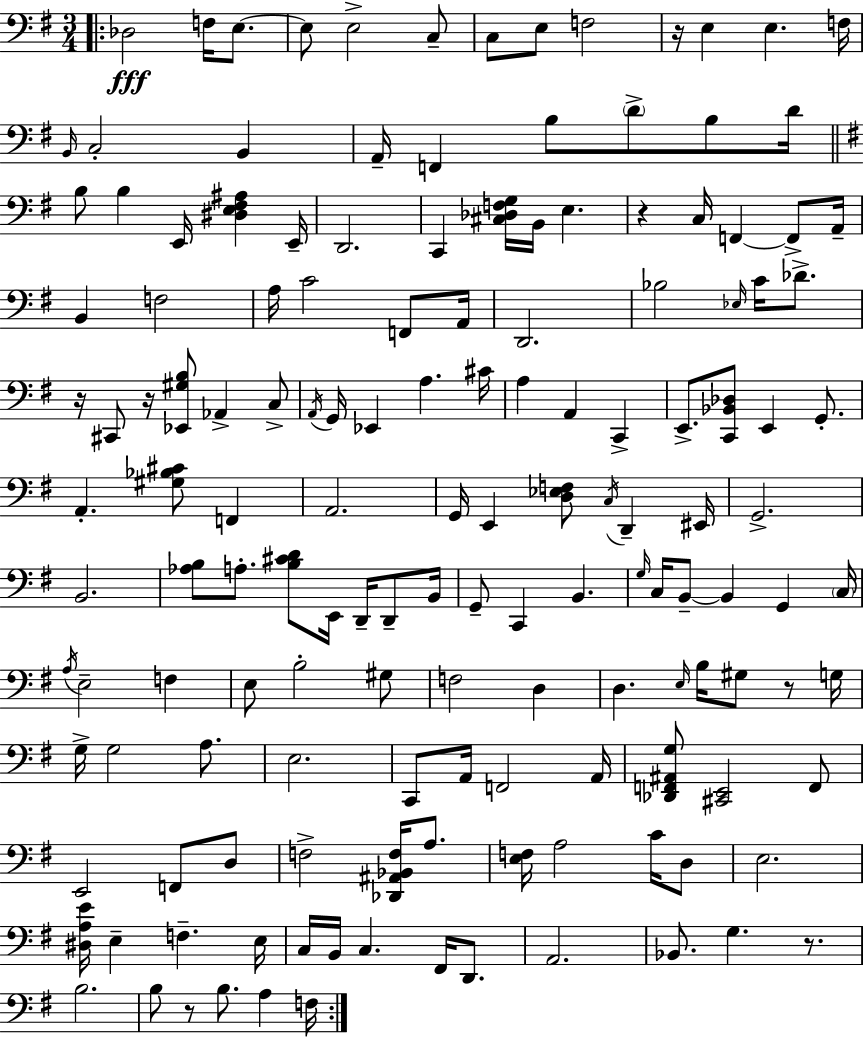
Db3/h F3/s E3/e. E3/e E3/h C3/e C3/e E3/e F3/h R/s E3/q E3/q. F3/s {B2/s} C3/h B2/q A2/s F2/q B3/e D4/e B3/e D4/s B3/e B3/q E2/s [D#3,E3,F#3,A#3]/q E2/s D2/h. C2/q [C#3,Db3,F3,G3]/s B2/s E3/q. R/q C3/s F2/q F2/e A2/s B2/q F3/h A3/s C4/h F2/e A2/s D2/h. Bb3/h {Eb3/s} C4/s Db4/e. R/s C#2/e R/s [Eb2,G#3,B3]/e Ab2/q C3/e {A2/s} G2/s Eb2/q A3/q. C#4/s A3/q A2/q C2/q E2/e. [C2,Bb2,Db3]/e E2/q G2/e. A2/q. [G#3,Bb3,C#4]/e F2/q A2/h. G2/s E2/q [D3,Eb3,F3]/e {C3/s} D2/q E#2/s G2/h. B2/h. [Ab3,B3]/e A3/e. [B3,C#4,D4]/e E2/s D2/s D2/e B2/s G2/e C2/q B2/q. {G3/s} C3/s B2/e B2/q G2/q C3/s {A3/s} E3/h F3/q E3/e B3/h G#3/e F3/h D3/q D3/q. {E3/s} B3/s G#3/e R/e G3/s G3/s G3/h A3/e. E3/h. C2/e A2/s F2/h A2/s [Db2,F2,A#2,G3]/e [C#2,E2]/h F2/e E2/h F2/e D3/e F3/h [Db2,A#2,Bb2,F3]/s A3/e. [E3,F3]/s A3/h C4/s D3/e E3/h. [D#3,A3,E4]/s E3/q F3/q. E3/s C3/s B2/s C3/q. F#2/s D2/e. A2/h. Bb2/e. G3/q. R/e. B3/h. B3/e R/e B3/e. A3/q F3/s